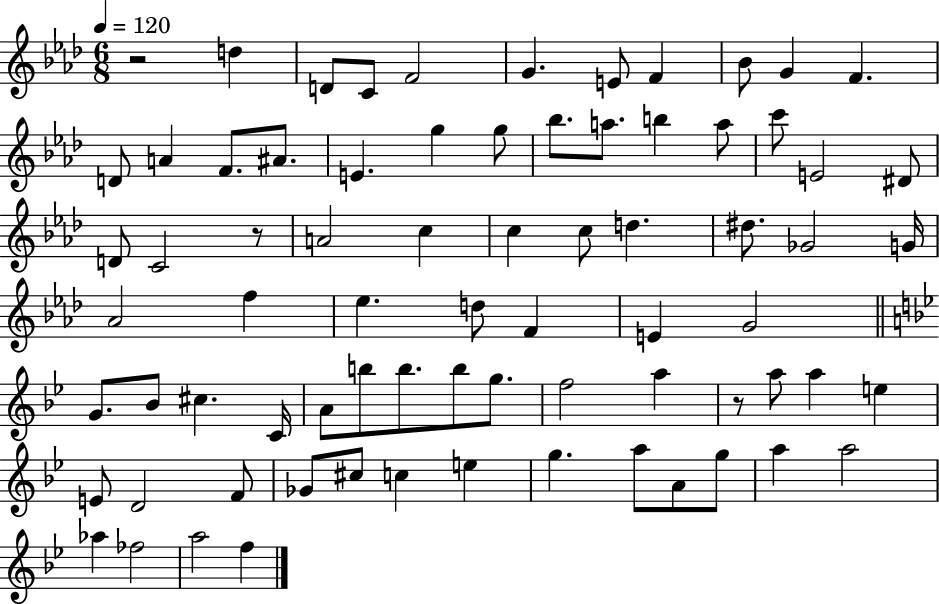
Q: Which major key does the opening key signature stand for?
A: Ab major